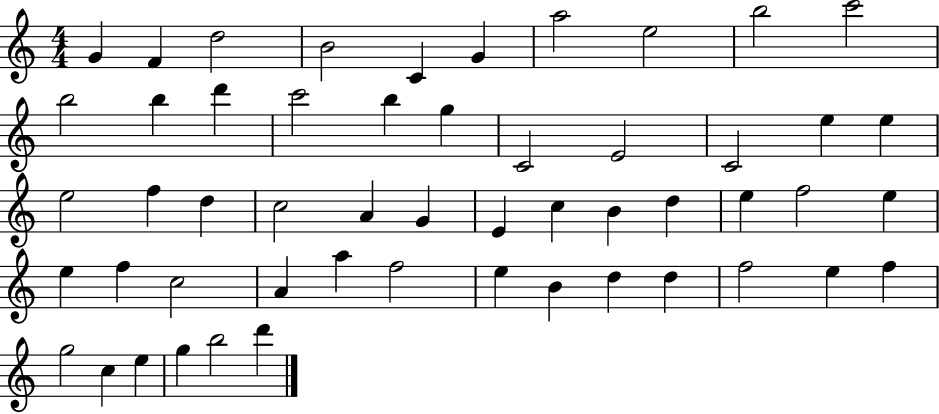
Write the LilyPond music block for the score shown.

{
  \clef treble
  \numericTimeSignature
  \time 4/4
  \key c \major
  g'4 f'4 d''2 | b'2 c'4 g'4 | a''2 e''2 | b''2 c'''2 | \break b''2 b''4 d'''4 | c'''2 b''4 g''4 | c'2 e'2 | c'2 e''4 e''4 | \break e''2 f''4 d''4 | c''2 a'4 g'4 | e'4 c''4 b'4 d''4 | e''4 f''2 e''4 | \break e''4 f''4 c''2 | a'4 a''4 f''2 | e''4 b'4 d''4 d''4 | f''2 e''4 f''4 | \break g''2 c''4 e''4 | g''4 b''2 d'''4 | \bar "|."
}